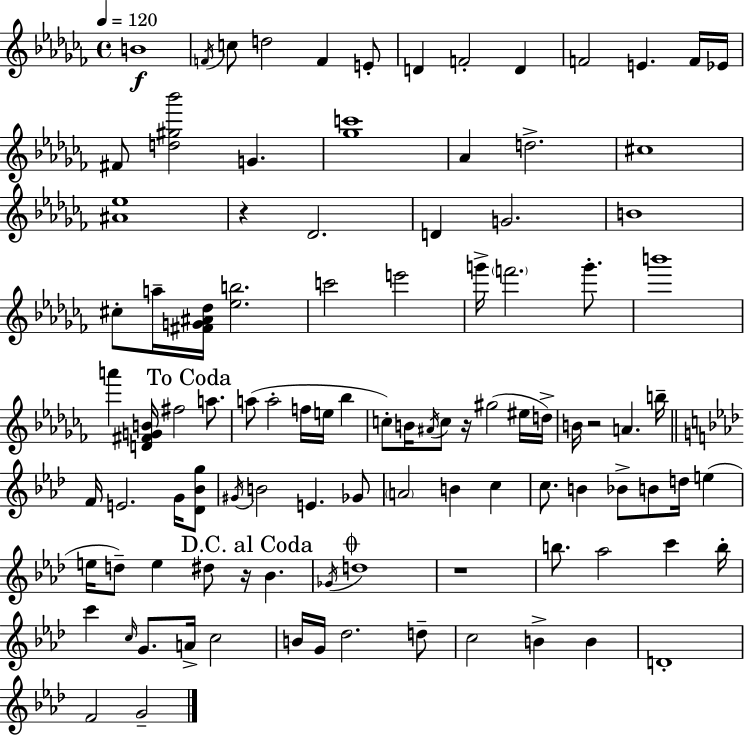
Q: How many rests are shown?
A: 5